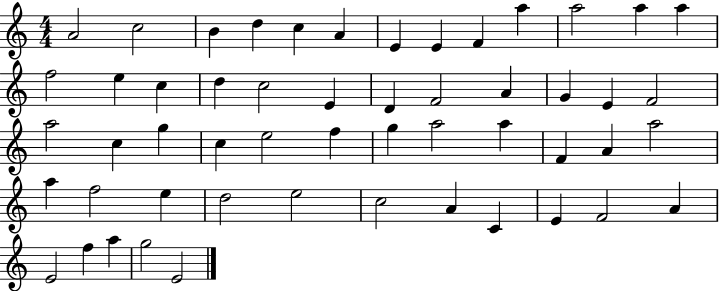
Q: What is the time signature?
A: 4/4